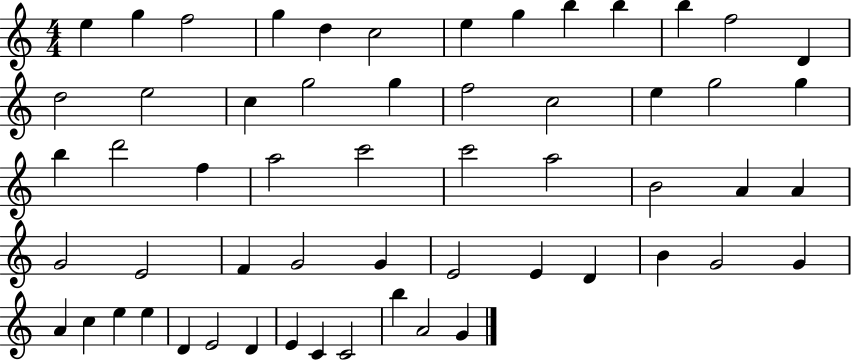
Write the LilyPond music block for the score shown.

{
  \clef treble
  \numericTimeSignature
  \time 4/4
  \key c \major
  e''4 g''4 f''2 | g''4 d''4 c''2 | e''4 g''4 b''4 b''4 | b''4 f''2 d'4 | \break d''2 e''2 | c''4 g''2 g''4 | f''2 c''2 | e''4 g''2 g''4 | \break b''4 d'''2 f''4 | a''2 c'''2 | c'''2 a''2 | b'2 a'4 a'4 | \break g'2 e'2 | f'4 g'2 g'4 | e'2 e'4 d'4 | b'4 g'2 g'4 | \break a'4 c''4 e''4 e''4 | d'4 e'2 d'4 | e'4 c'4 c'2 | b''4 a'2 g'4 | \break \bar "|."
}